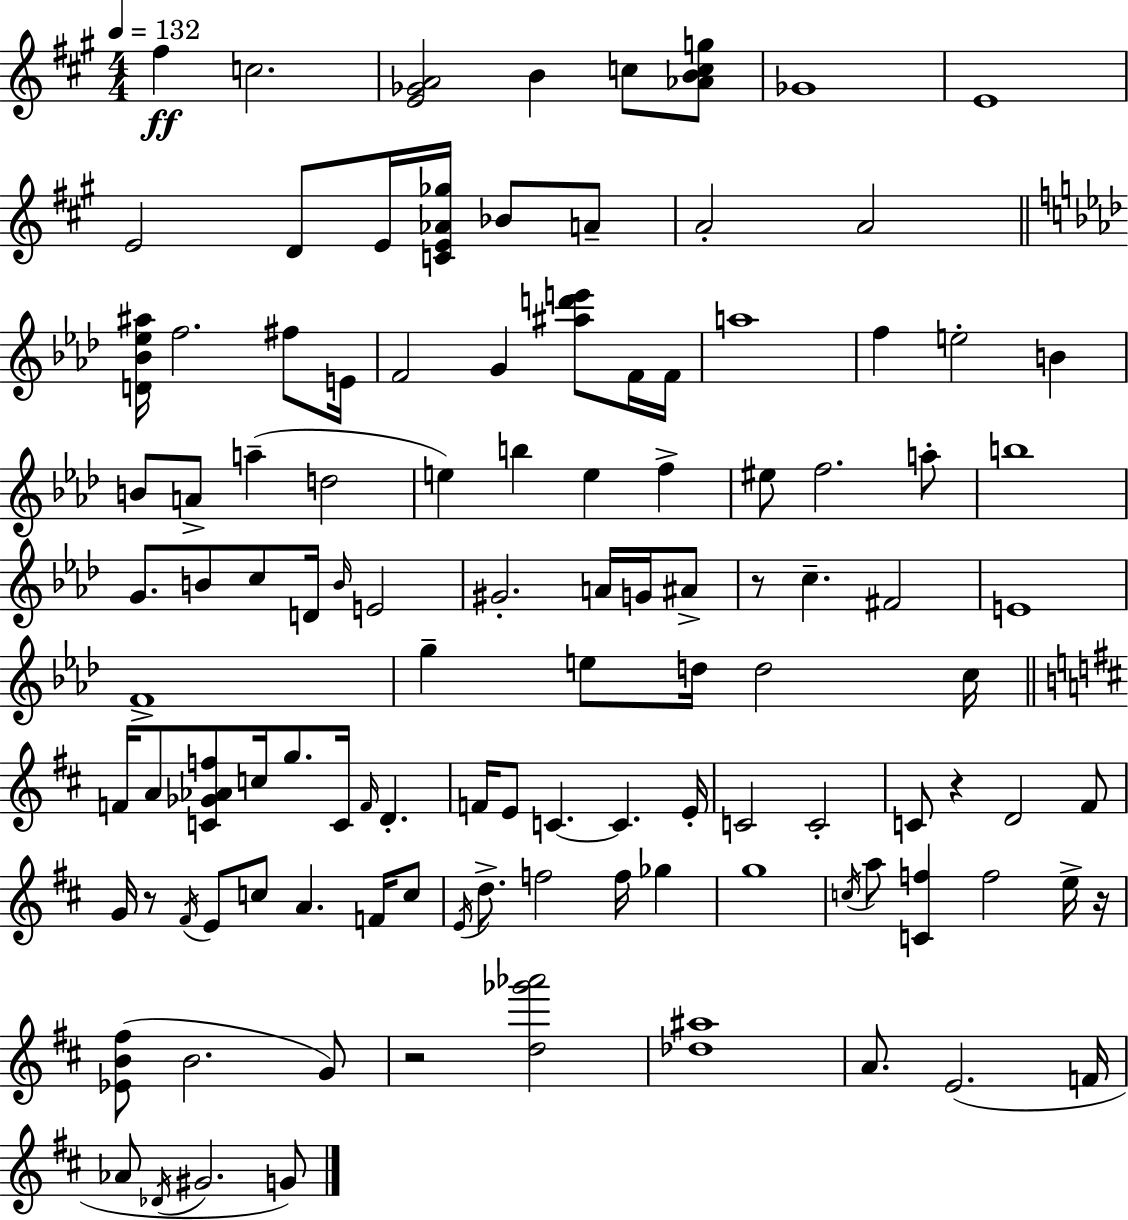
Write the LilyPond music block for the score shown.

{
  \clef treble
  \numericTimeSignature
  \time 4/4
  \key a \major
  \tempo 4 = 132
  fis''4\ff c''2. | <e' ges' a'>2 b'4 c''8 <aes' b' c'' g''>8 | ges'1 | e'1 | \break e'2 d'8 e'16 <c' e' aes' ges''>16 bes'8 a'8-- | a'2-. a'2 | \bar "||" \break \key aes \major <d' bes' ees'' ais''>16 f''2. fis''8 e'16 | f'2 g'4 <ais'' d''' e'''>8 f'16 f'16 | a''1 | f''4 e''2-. b'4 | \break b'8 a'8-> a''4--( d''2 | e''4) b''4 e''4 f''4-> | eis''8 f''2. a''8-. | b''1 | \break g'8. b'8 c''8 d'16 \grace { b'16 } e'2 | gis'2.-. a'16 g'16 ais'8-> | r8 c''4.-- fis'2 | e'1 | \break f'1-> | g''4-- e''8 d''16 d''2 c''16 | \bar "||" \break \key d \major f'16 a'8 <c' ges' aes' f''>8 c''16 g''8. c'16 \grace { f'16 } d'4.-. | f'16 e'8 c'4.~ c'4. e'16-. | c'2 c'2-. | c'8 r4 d'2 fis'8 | \break g'16 r8 \acciaccatura { fis'16 } e'8 c''8 a'4. f'16 c''8 | \acciaccatura { e'16 } d''8.-> f''2 f''16 ges''4 | g''1 | \acciaccatura { c''16 } a''8 <c' f''>4 f''2 e''16-> r16 | \break <ees' b' fis''>8( b'2. g'8) | r2 <d'' ges''' aes'''>2 | <des'' ais''>1 | a'8. e'2.( f'16 | \break aes'8 \acciaccatura { des'16 } gis'2. g'8) | \bar "|."
}